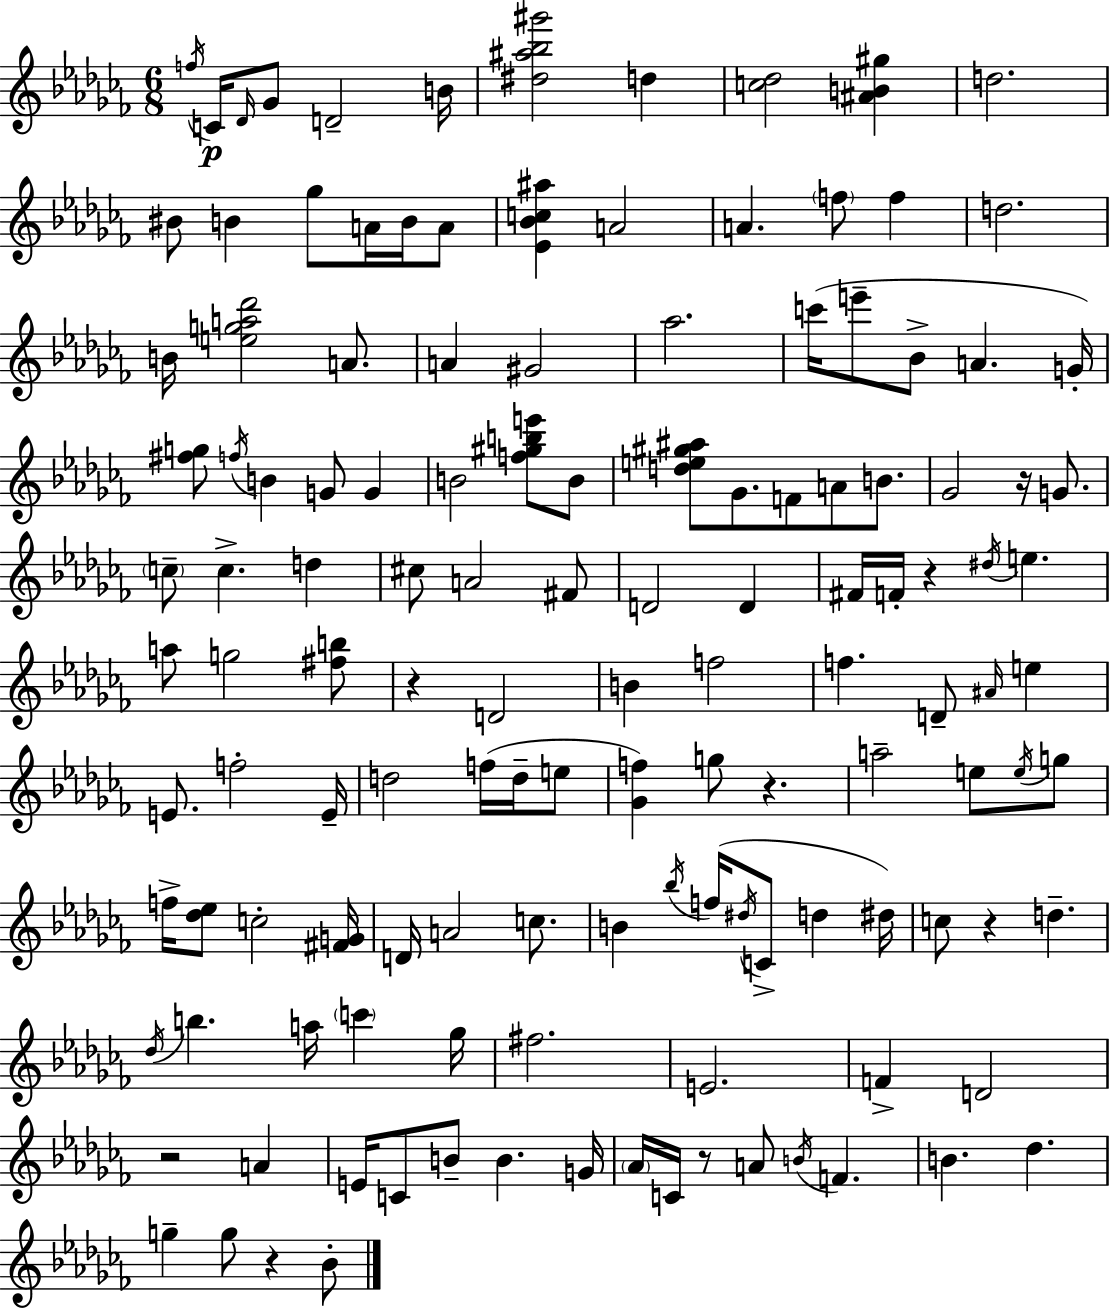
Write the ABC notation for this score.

X:1
T:
M:6/8
L:1/8
K:Abm
{/=f/2} !p!=C/2 {D/2} G !tenuto!=D4 =B/2 | [^d^ab^g']4 =d2 | [=cd]4 [^A=B^g]2 | =d6 |
^B =B2 g =A/2 =B/2 =A | [EB=c^a]2 =A4 | =A3 =f =f2 | =d6 |
=B/2 [=e=g=ad']4 =A3/2 | =A2 ^G4 | a6 | (=c'/2 !tenuto!=e' !accent!B =A3 .=G/2) |
[^f=g] {/=f/2} =B2 =G =G2 | =B4 [=f^g=b=e'] =B | [=d=e^g^a] _G3/2 =F =A =B3/2 | G4 z/2 =G3/2 |
!tenuto!=c !accent!=c3 =d2 | ^c =A4 ^F | =D4 =D2 | ^F/2 .=F/2 z2 {/^d/2} =e3 |
=a =g4 [^f=b] | z2 =D4 | =B2 =f4 | =f3 !tenuto!=D {^A/2} =e2 |
=E3/2 .=f4 !tenuto!=E/2 | =d4 (=f/2 !tenuto!=d/2 =e | [G=f]2) =g z3 | !tenuto!=a4 =e {/=e/2} =g |
!accent!=f/2 [de] .=c4 [^F=G]/2 | =D/2 =A4 =c3/2 | =B2 {/_b/2} (=f/2 {/^d/2} !accent!=C =d2 ^d/2) | =c z2 !tenuto!=d3 |
{/d/2} =b3 =a/2 =c'2 g/2 | ^f6 | =E6 | !accent!=F2 =D4 |
z4 =A2 | =E/2 =C !tenuto!=B =B3 =G/2 | A/2 =C/2 z =A {/=B/2} =F3 | =B3 d3 |
!tenuto!=g2 =g z2 .B |]